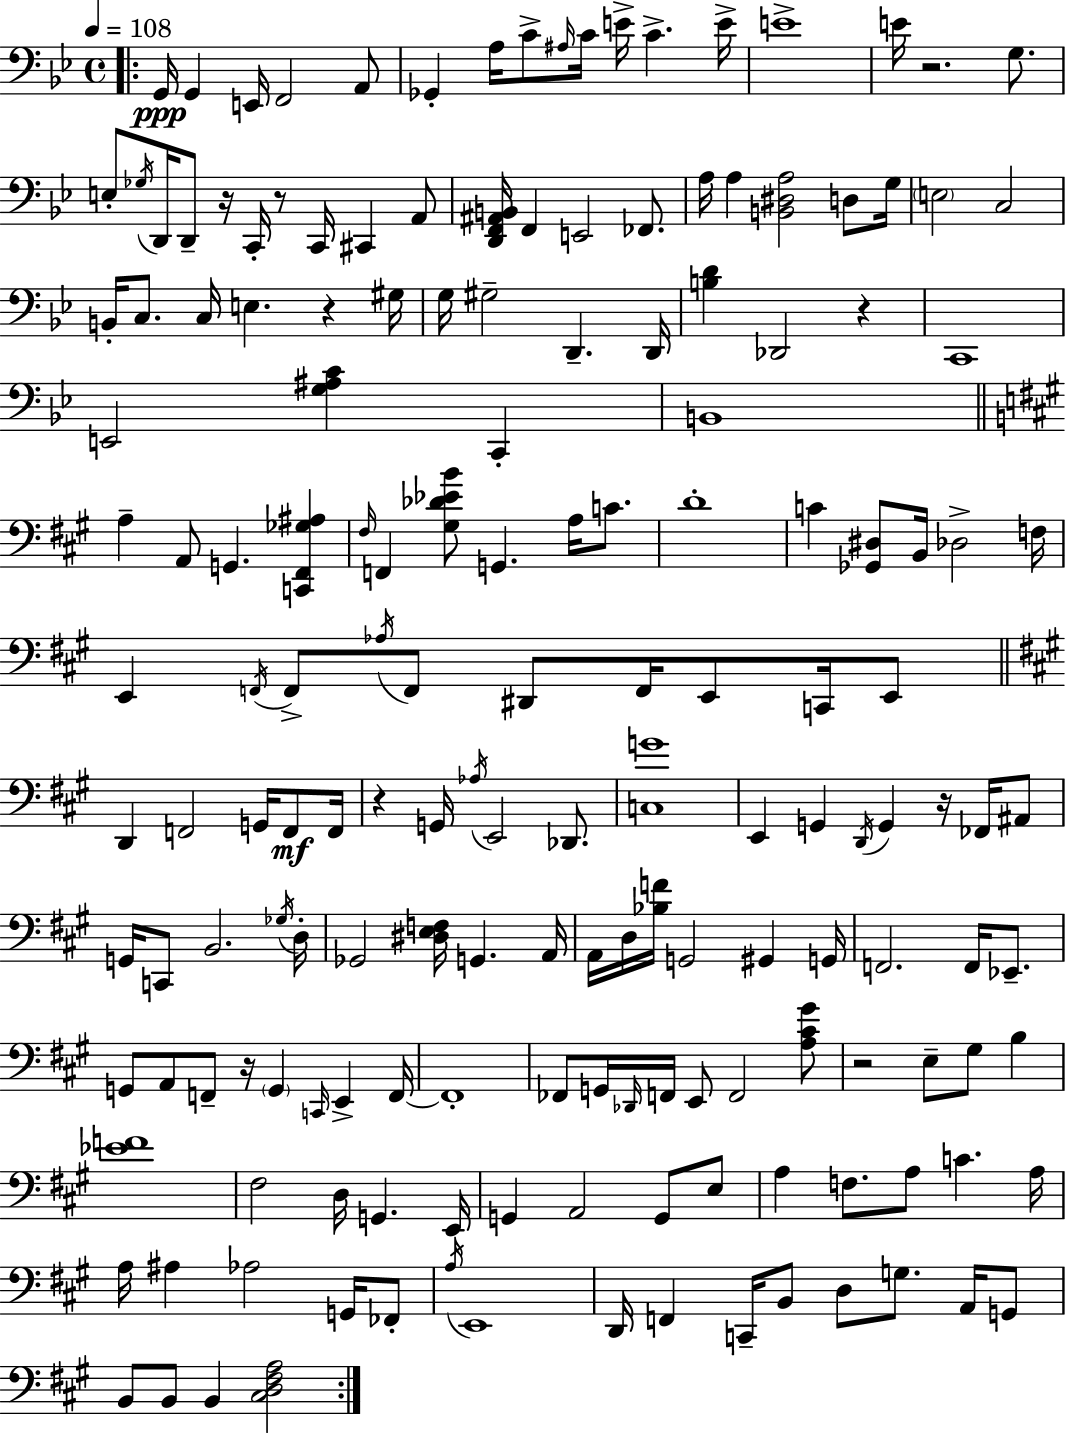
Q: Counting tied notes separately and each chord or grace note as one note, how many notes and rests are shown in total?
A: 171